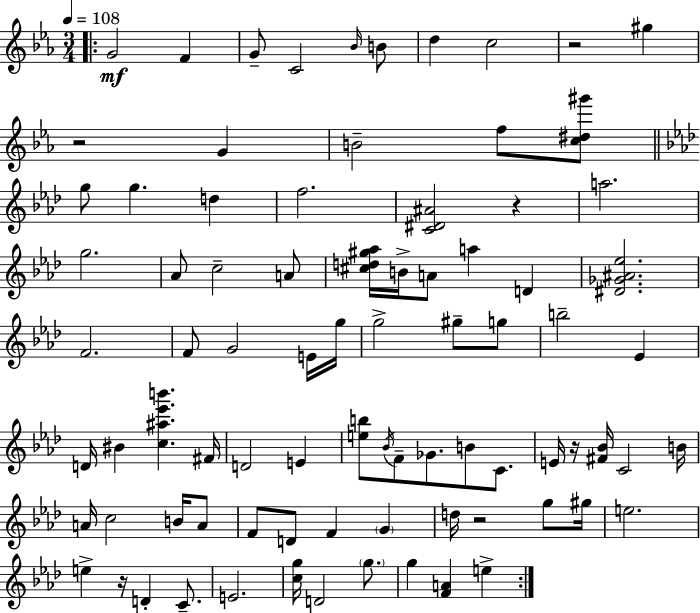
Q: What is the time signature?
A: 3/4